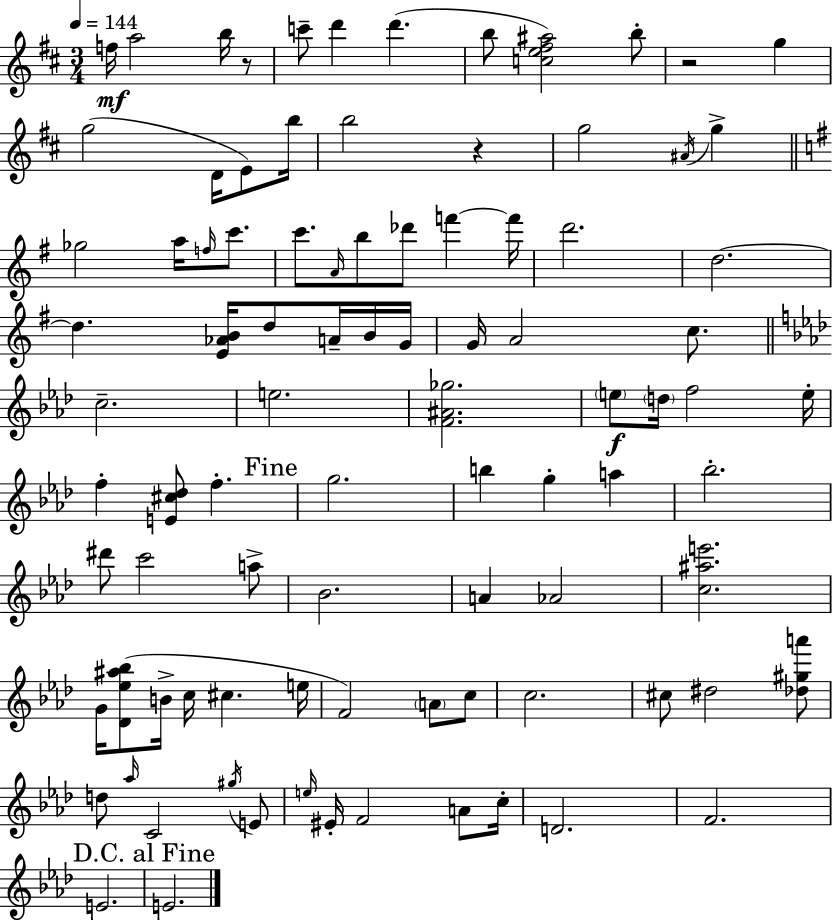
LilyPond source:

{
  \clef treble
  \numericTimeSignature
  \time 3/4
  \key d \major
  \tempo 4 = 144
  f''16\mf a''2 b''16 r8 | c'''8-- d'''4 d'''4.( | b''8 <c'' e'' fis'' ais''>2) b''8-. | r2 g''4 | \break g''2( d'16 e'8) b''16 | b''2 r4 | g''2 \acciaccatura { ais'16 } g''4-> | \bar "||" \break \key e \minor ges''2 a''16 \grace { f''16 } c'''8. | c'''8. \grace { a'16 } b''8 des'''8 f'''4~ f'''16 | d'''2. | d''2.~ | \break d''4. <e' aes' b'>16 d''8 a'16-- b'16 g'16 | g'16 a'2 c''8. | \bar "||" \break \key aes \major c''2.-- | e''2. | <f' ais' ges''>2. | \parenthesize e''8\f \parenthesize d''16 f''2 e''16-. | \break f''4-. <e' cis'' des''>8 f''4.-. | \once \override Score.RehearsalMark.break-visibility = #begin-of-line-invisible \once \override Score.RehearsalMark.self-alignment-X = #RIGHT \mark "Fine" g''2. | b''4 g''4-. a''4 | bes''2.-. | \break dis'''8 c'''2 a''8-> | bes'2. | a'4 aes'2 | <c'' ais'' e'''>2. | \break g'16 <des' ees'' ais'' bes''>8( b'16-> c''16 cis''4. e''16 | f'2) \parenthesize a'8 c''8 | c''2. | cis''8 dis''2 <des'' gis'' a'''>8 | \break d''8 \grace { aes''16 } c'2 \acciaccatura { gis''16 } e'8 | \grace { e''16 } eis'16-. f'2 a'8 c''16-. | d'2. | f'2. | \break e'2. | e'2. | \once \override Score.RehearsalMark.break-visibility = #begin-of-line-invisible \once \override Score.RehearsalMark.self-alignment-X = #RIGHT \mark "D.C. al Fine" \bar "|."
}